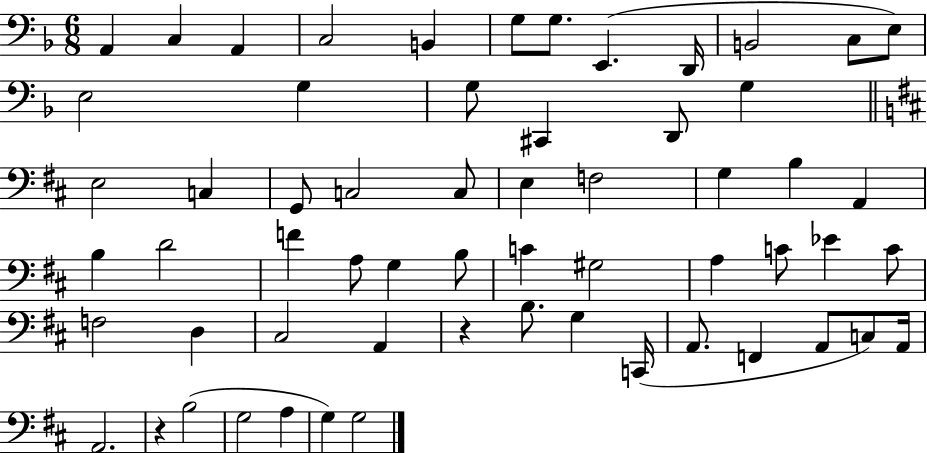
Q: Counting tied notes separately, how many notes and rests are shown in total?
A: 60